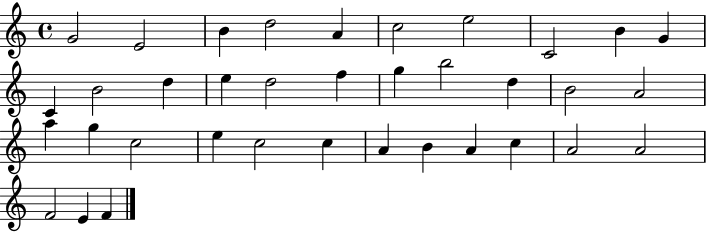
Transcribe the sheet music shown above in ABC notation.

X:1
T:
M:C
L:1/8
K:C
G4 E4 | B2 d4 A2 | c4 e4 | C4 B2 G2 |
C2 B4 d2 | e2 d4 f2 | g2 b4 d2 | B4 A4 |
a2 g2 c4 | e2 c4 c2 | A2 B2 A2 c2 | A4 A4 |
F4 E2 F2 |]